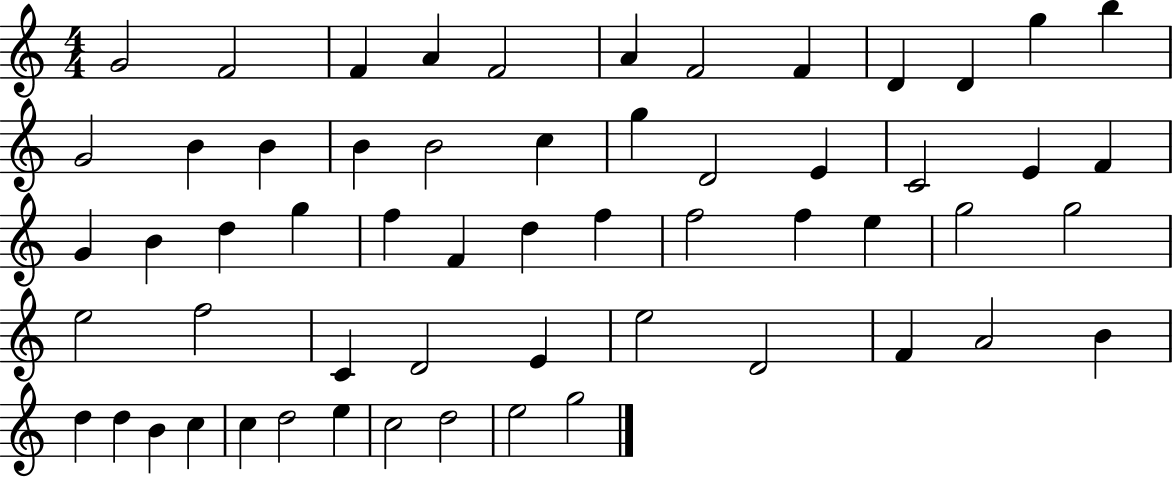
X:1
T:
M:4/4
L:1/8
K:C
G4 F4 | F2 A2 F4 | A2 F4 F2 | D2 D2 g2 b2 |
G4 B2 B2 | B2 B4 c2 | g2 D4 E2 | C4 E2 F2 |
G2 B2 d2 g2 | f2 F2 d2 f2 | f4 f2 e2 | g4 g4 |
e4 f4 | C2 D4 E2 | e4 D4 | F2 A4 B2 |
d2 d2 B2 c2 | c2 d4 e2 | c4 d4 | e4 g4 |]